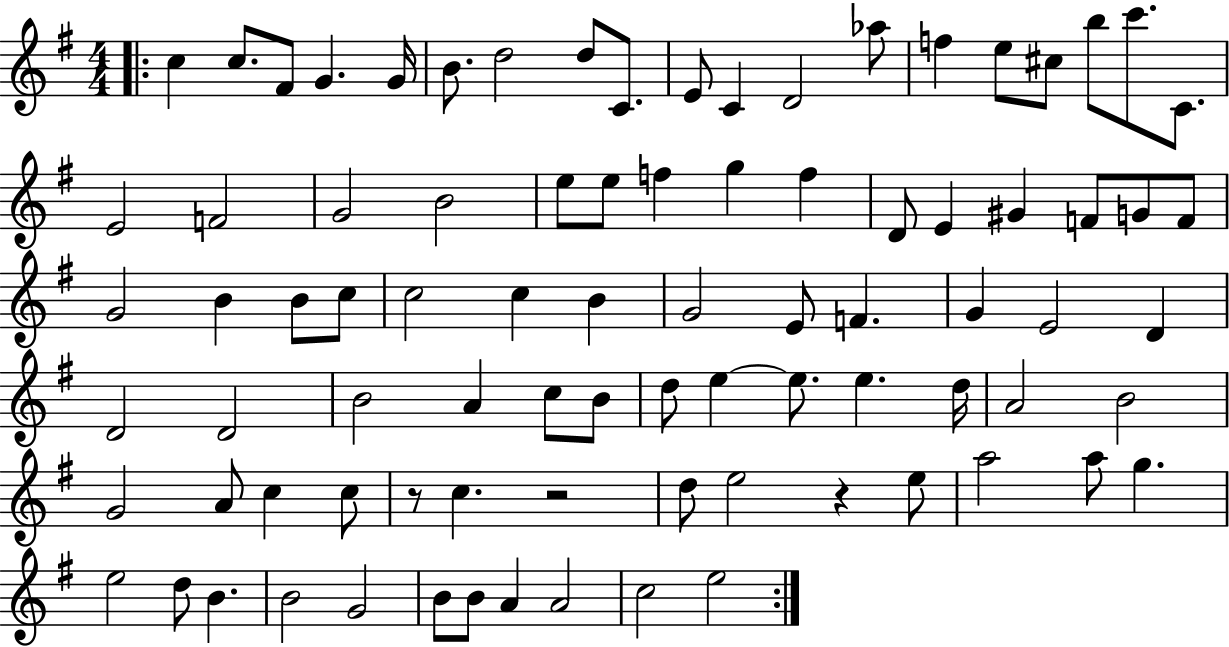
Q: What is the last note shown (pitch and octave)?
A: E5